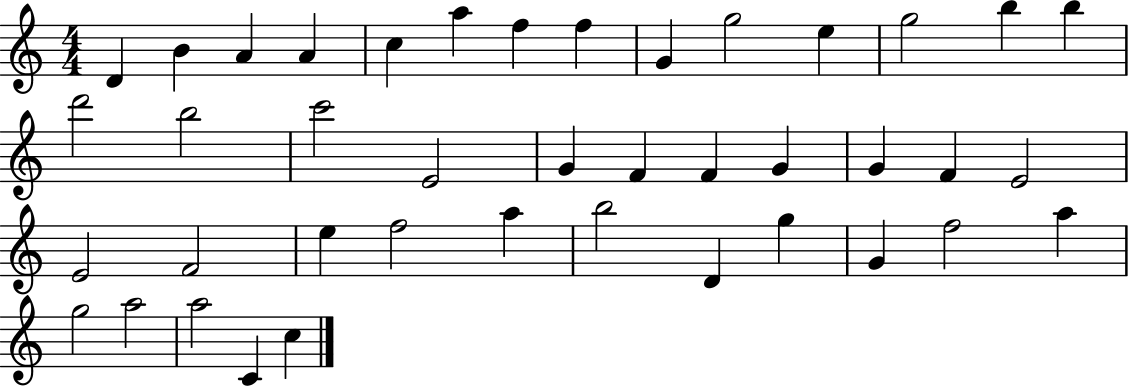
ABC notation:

X:1
T:
M:4/4
L:1/8
K:C
D2 B2 A2 A2 | c2 a2 f2 f2 | G2 g4 e2 | g4 b2 b2 |
d'4 b4 | c'4 E4 | G2 F2 F2 G2 | G2 F2 E4 |
E4 F4 | e2 f4 a2 | b4 D2 g2 | G2 f4 a2 |
g4 a4 | a4 C2 c2 |]